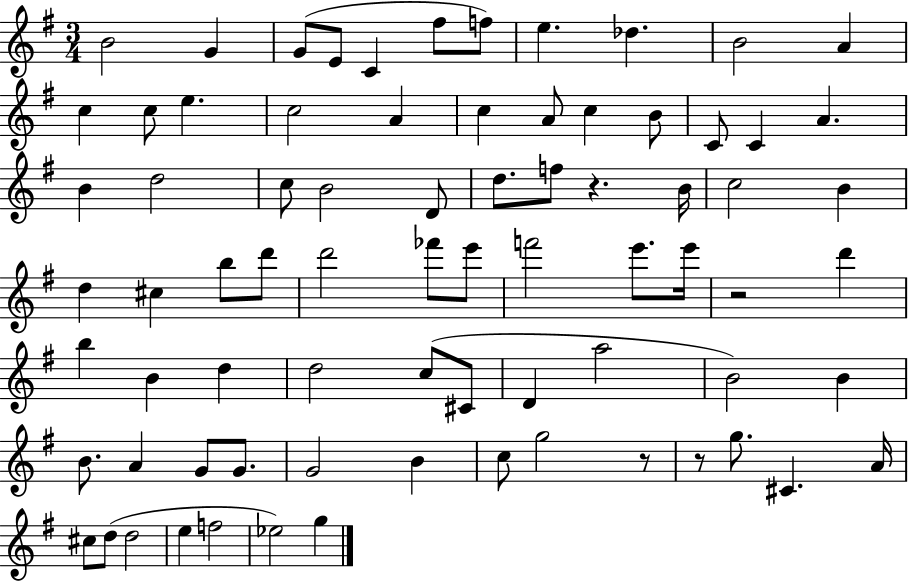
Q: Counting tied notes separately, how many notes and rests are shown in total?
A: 76